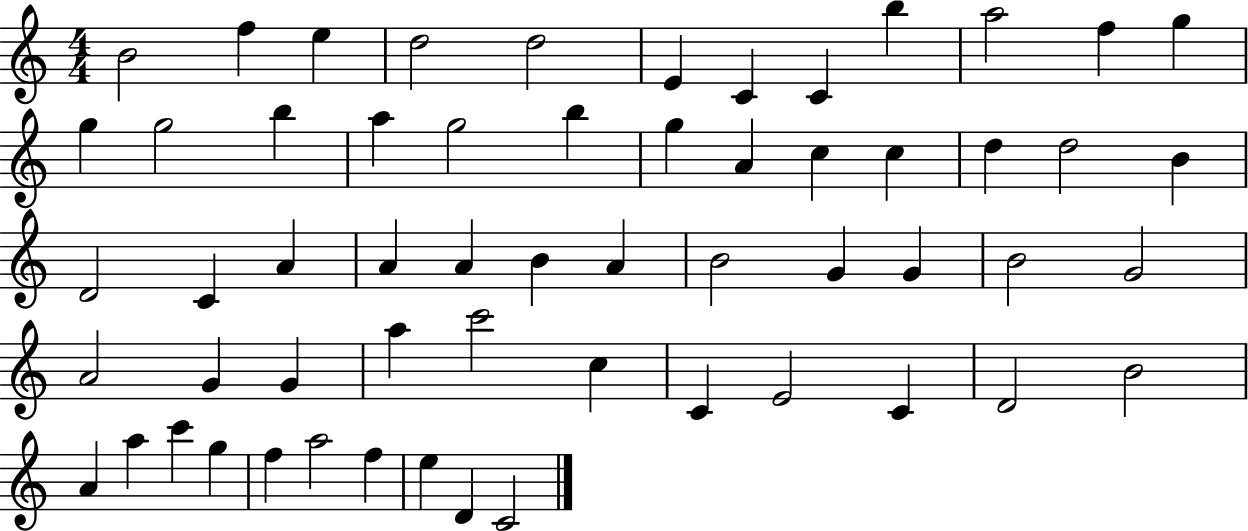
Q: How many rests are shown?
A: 0